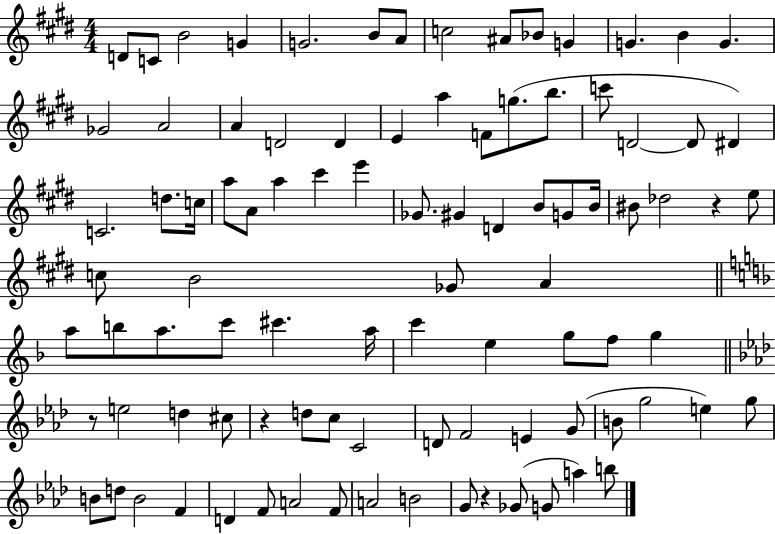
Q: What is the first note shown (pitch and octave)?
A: D4